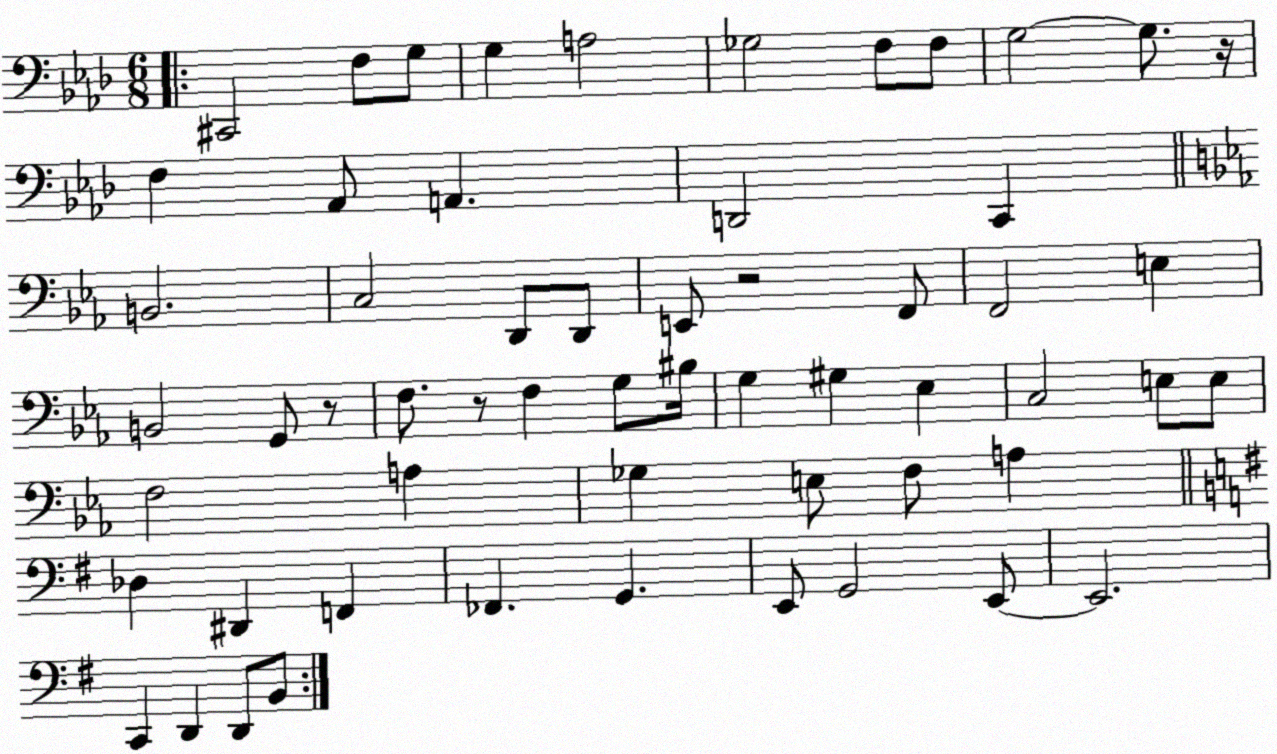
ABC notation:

X:1
T:
M:6/8
L:1/8
K:Ab clef=bass
|: ^C,,4 F, G, | G,2 =A,4 | _G,4 F, F, | G,4- G,3/2 z/2 |
F,2 A,, =A,,3 | =D,,4 C,,2 ||
K:Eb clef=bass
=B,,6 | C,4 D,, D,, | =E,, z4 F,, | F,,4 =E,2 |
=B,,4 G,, z | F,3/2 z F,2 G, ^B,/2 | G,2 ^G,2 E,2 | C,4 =E, =E, |
F,4 =A,2 | _G,2 =E, F, =A,2 ||
K:G clef=bass
_D,2 ^D,,2 =F,,2 | _F,,3 G,,3 | E,, G,,4 E,,- | E,,6 |
C,,2 D,,2 D,, B,, :|